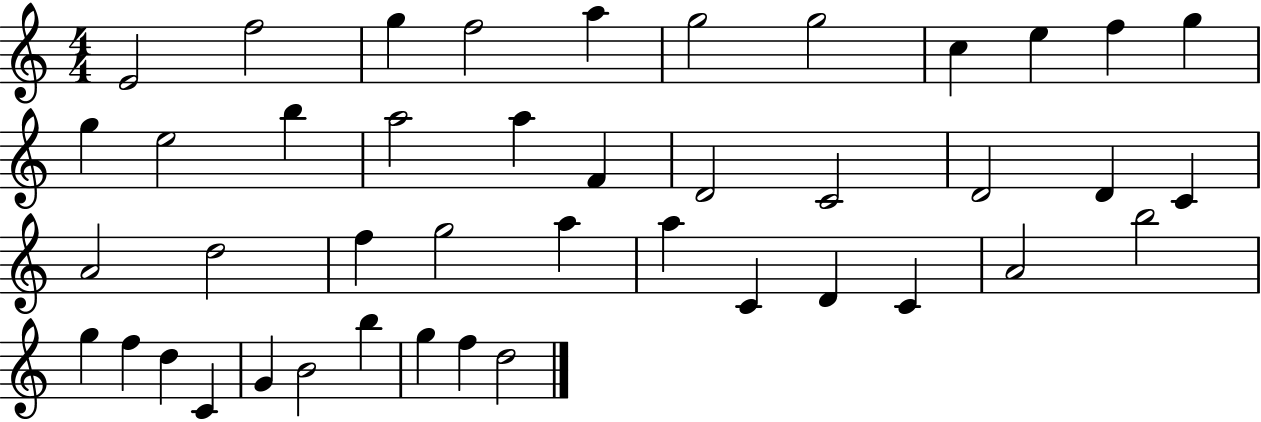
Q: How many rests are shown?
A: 0